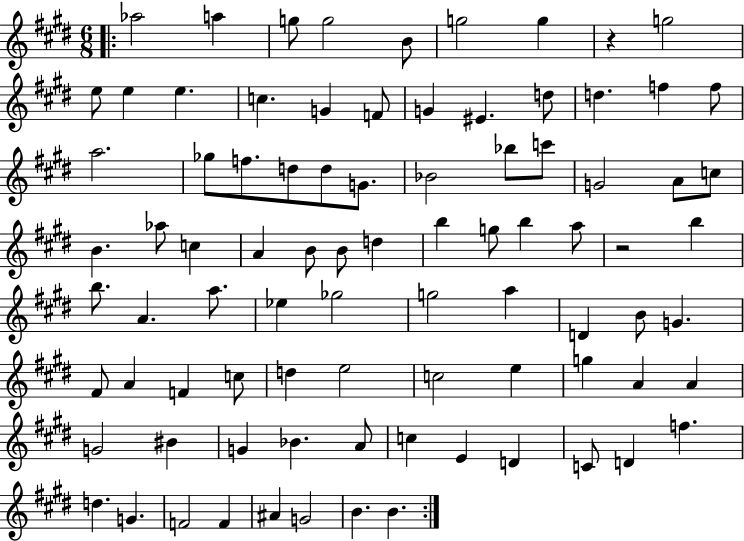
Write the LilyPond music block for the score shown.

{
  \clef treble
  \numericTimeSignature
  \time 6/8
  \key e \major
  \repeat volta 2 { \bar ".|:" aes''2 a''4 | g''8 g''2 b'8 | g''2 g''4 | r4 g''2 | \break e''8 e''4 e''4. | c''4. g'4 f'8 | g'4 eis'4. d''8 | d''4. f''4 f''8 | \break a''2. | ges''8 f''8. d''8 d''8 g'8. | bes'2 bes''8 c'''8 | g'2 a'8 c''8 | \break b'4. aes''8 c''4 | a'4 b'8 b'8 d''4 | b''4 g''8 b''4 a''8 | r2 b''4 | \break b''8. a'4. a''8. | ees''4 ges''2 | g''2 a''4 | d'4 b'8 g'4. | \break fis'8 a'4 f'4 c''8 | d''4 e''2 | c''2 e''4 | g''4 a'4 a'4 | \break g'2 bis'4 | g'4 bes'4. a'8 | c''4 e'4 d'4 | c'8 d'4 f''4. | \break d''4. g'4. | f'2 f'4 | ais'4 g'2 | b'4. b'4. | \break }
}